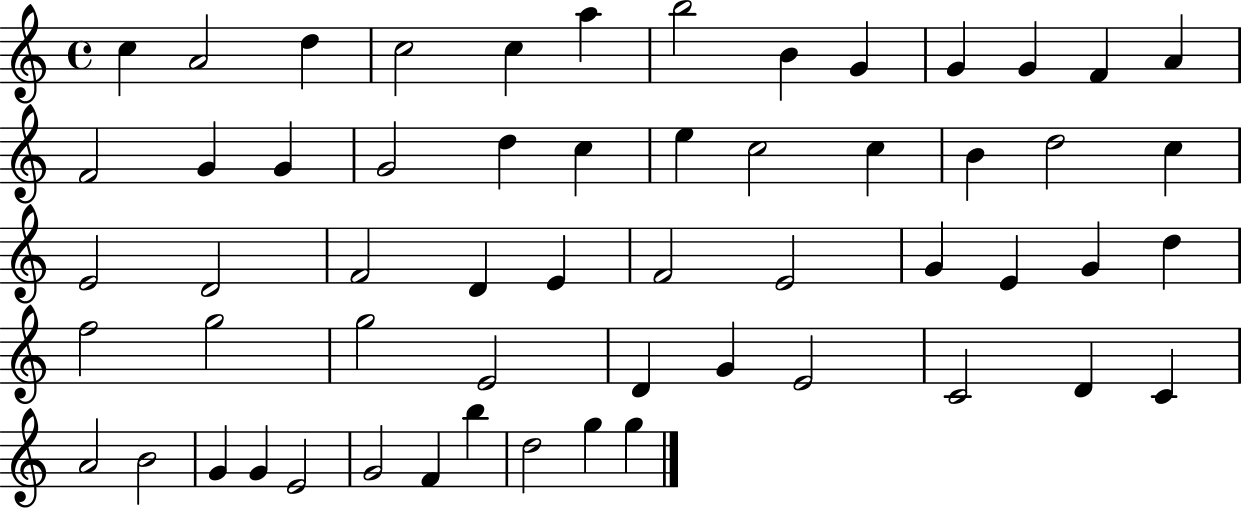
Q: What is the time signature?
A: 4/4